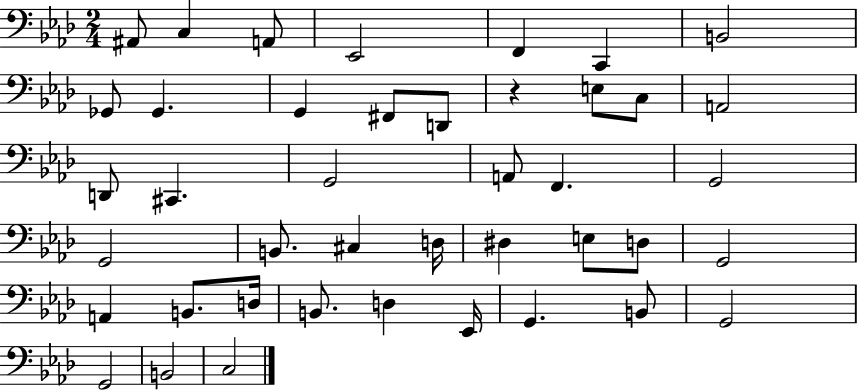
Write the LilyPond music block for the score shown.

{
  \clef bass
  \numericTimeSignature
  \time 2/4
  \key aes \major
  ais,8 c4 a,8 | ees,2 | f,4 c,4 | b,2 | \break ges,8 ges,4. | g,4 fis,8 d,8 | r4 e8 c8 | a,2 | \break d,8 cis,4. | g,2 | a,8 f,4. | g,2 | \break g,2 | b,8. cis4 d16 | dis4 e8 d8 | g,2 | \break a,4 b,8. d16 | b,8. d4 ees,16 | g,4. b,8 | g,2 | \break g,2 | b,2 | c2 | \bar "|."
}